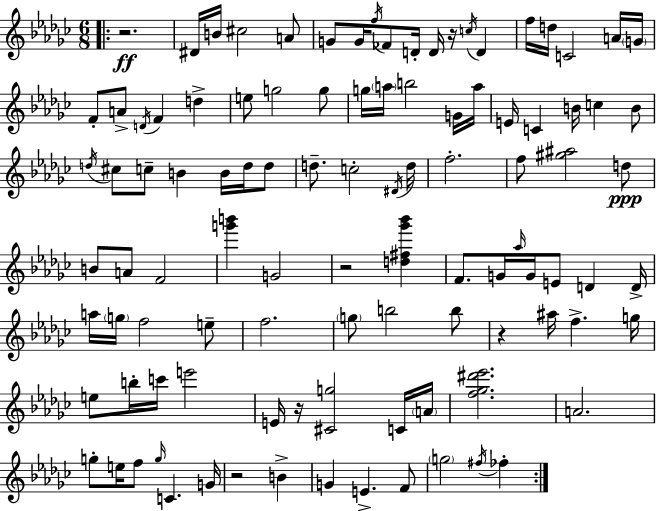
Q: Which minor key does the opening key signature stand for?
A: Eb minor